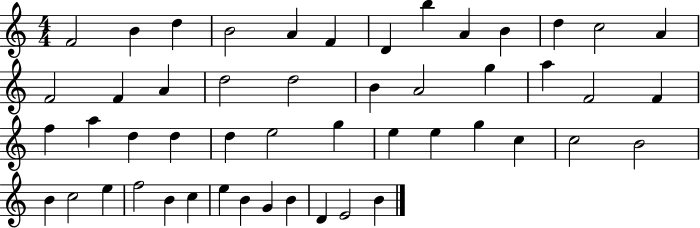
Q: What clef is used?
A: treble